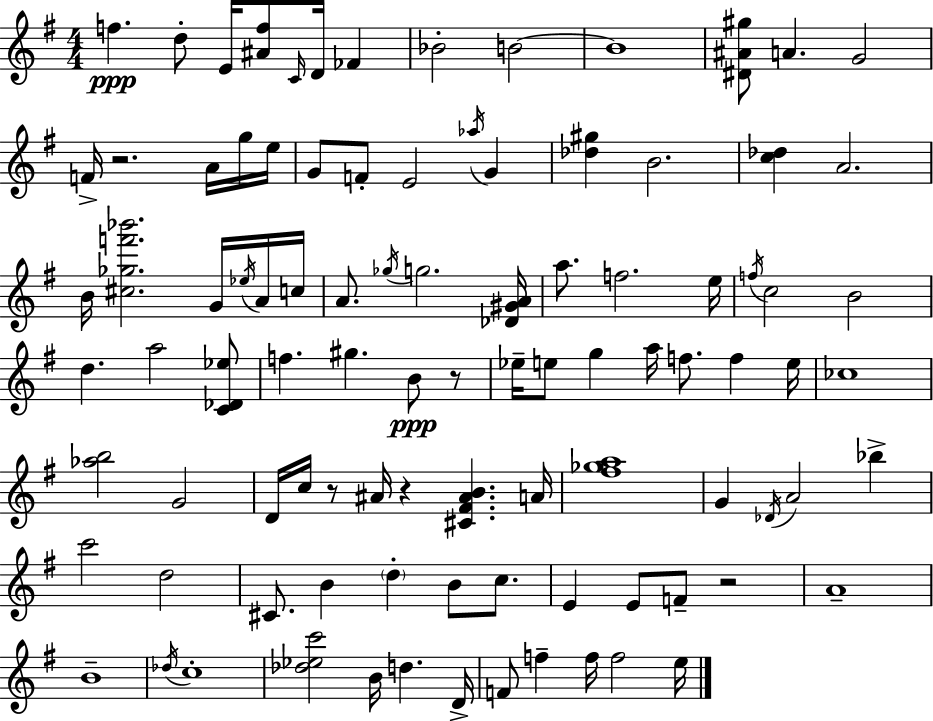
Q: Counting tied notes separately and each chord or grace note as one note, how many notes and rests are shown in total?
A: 96